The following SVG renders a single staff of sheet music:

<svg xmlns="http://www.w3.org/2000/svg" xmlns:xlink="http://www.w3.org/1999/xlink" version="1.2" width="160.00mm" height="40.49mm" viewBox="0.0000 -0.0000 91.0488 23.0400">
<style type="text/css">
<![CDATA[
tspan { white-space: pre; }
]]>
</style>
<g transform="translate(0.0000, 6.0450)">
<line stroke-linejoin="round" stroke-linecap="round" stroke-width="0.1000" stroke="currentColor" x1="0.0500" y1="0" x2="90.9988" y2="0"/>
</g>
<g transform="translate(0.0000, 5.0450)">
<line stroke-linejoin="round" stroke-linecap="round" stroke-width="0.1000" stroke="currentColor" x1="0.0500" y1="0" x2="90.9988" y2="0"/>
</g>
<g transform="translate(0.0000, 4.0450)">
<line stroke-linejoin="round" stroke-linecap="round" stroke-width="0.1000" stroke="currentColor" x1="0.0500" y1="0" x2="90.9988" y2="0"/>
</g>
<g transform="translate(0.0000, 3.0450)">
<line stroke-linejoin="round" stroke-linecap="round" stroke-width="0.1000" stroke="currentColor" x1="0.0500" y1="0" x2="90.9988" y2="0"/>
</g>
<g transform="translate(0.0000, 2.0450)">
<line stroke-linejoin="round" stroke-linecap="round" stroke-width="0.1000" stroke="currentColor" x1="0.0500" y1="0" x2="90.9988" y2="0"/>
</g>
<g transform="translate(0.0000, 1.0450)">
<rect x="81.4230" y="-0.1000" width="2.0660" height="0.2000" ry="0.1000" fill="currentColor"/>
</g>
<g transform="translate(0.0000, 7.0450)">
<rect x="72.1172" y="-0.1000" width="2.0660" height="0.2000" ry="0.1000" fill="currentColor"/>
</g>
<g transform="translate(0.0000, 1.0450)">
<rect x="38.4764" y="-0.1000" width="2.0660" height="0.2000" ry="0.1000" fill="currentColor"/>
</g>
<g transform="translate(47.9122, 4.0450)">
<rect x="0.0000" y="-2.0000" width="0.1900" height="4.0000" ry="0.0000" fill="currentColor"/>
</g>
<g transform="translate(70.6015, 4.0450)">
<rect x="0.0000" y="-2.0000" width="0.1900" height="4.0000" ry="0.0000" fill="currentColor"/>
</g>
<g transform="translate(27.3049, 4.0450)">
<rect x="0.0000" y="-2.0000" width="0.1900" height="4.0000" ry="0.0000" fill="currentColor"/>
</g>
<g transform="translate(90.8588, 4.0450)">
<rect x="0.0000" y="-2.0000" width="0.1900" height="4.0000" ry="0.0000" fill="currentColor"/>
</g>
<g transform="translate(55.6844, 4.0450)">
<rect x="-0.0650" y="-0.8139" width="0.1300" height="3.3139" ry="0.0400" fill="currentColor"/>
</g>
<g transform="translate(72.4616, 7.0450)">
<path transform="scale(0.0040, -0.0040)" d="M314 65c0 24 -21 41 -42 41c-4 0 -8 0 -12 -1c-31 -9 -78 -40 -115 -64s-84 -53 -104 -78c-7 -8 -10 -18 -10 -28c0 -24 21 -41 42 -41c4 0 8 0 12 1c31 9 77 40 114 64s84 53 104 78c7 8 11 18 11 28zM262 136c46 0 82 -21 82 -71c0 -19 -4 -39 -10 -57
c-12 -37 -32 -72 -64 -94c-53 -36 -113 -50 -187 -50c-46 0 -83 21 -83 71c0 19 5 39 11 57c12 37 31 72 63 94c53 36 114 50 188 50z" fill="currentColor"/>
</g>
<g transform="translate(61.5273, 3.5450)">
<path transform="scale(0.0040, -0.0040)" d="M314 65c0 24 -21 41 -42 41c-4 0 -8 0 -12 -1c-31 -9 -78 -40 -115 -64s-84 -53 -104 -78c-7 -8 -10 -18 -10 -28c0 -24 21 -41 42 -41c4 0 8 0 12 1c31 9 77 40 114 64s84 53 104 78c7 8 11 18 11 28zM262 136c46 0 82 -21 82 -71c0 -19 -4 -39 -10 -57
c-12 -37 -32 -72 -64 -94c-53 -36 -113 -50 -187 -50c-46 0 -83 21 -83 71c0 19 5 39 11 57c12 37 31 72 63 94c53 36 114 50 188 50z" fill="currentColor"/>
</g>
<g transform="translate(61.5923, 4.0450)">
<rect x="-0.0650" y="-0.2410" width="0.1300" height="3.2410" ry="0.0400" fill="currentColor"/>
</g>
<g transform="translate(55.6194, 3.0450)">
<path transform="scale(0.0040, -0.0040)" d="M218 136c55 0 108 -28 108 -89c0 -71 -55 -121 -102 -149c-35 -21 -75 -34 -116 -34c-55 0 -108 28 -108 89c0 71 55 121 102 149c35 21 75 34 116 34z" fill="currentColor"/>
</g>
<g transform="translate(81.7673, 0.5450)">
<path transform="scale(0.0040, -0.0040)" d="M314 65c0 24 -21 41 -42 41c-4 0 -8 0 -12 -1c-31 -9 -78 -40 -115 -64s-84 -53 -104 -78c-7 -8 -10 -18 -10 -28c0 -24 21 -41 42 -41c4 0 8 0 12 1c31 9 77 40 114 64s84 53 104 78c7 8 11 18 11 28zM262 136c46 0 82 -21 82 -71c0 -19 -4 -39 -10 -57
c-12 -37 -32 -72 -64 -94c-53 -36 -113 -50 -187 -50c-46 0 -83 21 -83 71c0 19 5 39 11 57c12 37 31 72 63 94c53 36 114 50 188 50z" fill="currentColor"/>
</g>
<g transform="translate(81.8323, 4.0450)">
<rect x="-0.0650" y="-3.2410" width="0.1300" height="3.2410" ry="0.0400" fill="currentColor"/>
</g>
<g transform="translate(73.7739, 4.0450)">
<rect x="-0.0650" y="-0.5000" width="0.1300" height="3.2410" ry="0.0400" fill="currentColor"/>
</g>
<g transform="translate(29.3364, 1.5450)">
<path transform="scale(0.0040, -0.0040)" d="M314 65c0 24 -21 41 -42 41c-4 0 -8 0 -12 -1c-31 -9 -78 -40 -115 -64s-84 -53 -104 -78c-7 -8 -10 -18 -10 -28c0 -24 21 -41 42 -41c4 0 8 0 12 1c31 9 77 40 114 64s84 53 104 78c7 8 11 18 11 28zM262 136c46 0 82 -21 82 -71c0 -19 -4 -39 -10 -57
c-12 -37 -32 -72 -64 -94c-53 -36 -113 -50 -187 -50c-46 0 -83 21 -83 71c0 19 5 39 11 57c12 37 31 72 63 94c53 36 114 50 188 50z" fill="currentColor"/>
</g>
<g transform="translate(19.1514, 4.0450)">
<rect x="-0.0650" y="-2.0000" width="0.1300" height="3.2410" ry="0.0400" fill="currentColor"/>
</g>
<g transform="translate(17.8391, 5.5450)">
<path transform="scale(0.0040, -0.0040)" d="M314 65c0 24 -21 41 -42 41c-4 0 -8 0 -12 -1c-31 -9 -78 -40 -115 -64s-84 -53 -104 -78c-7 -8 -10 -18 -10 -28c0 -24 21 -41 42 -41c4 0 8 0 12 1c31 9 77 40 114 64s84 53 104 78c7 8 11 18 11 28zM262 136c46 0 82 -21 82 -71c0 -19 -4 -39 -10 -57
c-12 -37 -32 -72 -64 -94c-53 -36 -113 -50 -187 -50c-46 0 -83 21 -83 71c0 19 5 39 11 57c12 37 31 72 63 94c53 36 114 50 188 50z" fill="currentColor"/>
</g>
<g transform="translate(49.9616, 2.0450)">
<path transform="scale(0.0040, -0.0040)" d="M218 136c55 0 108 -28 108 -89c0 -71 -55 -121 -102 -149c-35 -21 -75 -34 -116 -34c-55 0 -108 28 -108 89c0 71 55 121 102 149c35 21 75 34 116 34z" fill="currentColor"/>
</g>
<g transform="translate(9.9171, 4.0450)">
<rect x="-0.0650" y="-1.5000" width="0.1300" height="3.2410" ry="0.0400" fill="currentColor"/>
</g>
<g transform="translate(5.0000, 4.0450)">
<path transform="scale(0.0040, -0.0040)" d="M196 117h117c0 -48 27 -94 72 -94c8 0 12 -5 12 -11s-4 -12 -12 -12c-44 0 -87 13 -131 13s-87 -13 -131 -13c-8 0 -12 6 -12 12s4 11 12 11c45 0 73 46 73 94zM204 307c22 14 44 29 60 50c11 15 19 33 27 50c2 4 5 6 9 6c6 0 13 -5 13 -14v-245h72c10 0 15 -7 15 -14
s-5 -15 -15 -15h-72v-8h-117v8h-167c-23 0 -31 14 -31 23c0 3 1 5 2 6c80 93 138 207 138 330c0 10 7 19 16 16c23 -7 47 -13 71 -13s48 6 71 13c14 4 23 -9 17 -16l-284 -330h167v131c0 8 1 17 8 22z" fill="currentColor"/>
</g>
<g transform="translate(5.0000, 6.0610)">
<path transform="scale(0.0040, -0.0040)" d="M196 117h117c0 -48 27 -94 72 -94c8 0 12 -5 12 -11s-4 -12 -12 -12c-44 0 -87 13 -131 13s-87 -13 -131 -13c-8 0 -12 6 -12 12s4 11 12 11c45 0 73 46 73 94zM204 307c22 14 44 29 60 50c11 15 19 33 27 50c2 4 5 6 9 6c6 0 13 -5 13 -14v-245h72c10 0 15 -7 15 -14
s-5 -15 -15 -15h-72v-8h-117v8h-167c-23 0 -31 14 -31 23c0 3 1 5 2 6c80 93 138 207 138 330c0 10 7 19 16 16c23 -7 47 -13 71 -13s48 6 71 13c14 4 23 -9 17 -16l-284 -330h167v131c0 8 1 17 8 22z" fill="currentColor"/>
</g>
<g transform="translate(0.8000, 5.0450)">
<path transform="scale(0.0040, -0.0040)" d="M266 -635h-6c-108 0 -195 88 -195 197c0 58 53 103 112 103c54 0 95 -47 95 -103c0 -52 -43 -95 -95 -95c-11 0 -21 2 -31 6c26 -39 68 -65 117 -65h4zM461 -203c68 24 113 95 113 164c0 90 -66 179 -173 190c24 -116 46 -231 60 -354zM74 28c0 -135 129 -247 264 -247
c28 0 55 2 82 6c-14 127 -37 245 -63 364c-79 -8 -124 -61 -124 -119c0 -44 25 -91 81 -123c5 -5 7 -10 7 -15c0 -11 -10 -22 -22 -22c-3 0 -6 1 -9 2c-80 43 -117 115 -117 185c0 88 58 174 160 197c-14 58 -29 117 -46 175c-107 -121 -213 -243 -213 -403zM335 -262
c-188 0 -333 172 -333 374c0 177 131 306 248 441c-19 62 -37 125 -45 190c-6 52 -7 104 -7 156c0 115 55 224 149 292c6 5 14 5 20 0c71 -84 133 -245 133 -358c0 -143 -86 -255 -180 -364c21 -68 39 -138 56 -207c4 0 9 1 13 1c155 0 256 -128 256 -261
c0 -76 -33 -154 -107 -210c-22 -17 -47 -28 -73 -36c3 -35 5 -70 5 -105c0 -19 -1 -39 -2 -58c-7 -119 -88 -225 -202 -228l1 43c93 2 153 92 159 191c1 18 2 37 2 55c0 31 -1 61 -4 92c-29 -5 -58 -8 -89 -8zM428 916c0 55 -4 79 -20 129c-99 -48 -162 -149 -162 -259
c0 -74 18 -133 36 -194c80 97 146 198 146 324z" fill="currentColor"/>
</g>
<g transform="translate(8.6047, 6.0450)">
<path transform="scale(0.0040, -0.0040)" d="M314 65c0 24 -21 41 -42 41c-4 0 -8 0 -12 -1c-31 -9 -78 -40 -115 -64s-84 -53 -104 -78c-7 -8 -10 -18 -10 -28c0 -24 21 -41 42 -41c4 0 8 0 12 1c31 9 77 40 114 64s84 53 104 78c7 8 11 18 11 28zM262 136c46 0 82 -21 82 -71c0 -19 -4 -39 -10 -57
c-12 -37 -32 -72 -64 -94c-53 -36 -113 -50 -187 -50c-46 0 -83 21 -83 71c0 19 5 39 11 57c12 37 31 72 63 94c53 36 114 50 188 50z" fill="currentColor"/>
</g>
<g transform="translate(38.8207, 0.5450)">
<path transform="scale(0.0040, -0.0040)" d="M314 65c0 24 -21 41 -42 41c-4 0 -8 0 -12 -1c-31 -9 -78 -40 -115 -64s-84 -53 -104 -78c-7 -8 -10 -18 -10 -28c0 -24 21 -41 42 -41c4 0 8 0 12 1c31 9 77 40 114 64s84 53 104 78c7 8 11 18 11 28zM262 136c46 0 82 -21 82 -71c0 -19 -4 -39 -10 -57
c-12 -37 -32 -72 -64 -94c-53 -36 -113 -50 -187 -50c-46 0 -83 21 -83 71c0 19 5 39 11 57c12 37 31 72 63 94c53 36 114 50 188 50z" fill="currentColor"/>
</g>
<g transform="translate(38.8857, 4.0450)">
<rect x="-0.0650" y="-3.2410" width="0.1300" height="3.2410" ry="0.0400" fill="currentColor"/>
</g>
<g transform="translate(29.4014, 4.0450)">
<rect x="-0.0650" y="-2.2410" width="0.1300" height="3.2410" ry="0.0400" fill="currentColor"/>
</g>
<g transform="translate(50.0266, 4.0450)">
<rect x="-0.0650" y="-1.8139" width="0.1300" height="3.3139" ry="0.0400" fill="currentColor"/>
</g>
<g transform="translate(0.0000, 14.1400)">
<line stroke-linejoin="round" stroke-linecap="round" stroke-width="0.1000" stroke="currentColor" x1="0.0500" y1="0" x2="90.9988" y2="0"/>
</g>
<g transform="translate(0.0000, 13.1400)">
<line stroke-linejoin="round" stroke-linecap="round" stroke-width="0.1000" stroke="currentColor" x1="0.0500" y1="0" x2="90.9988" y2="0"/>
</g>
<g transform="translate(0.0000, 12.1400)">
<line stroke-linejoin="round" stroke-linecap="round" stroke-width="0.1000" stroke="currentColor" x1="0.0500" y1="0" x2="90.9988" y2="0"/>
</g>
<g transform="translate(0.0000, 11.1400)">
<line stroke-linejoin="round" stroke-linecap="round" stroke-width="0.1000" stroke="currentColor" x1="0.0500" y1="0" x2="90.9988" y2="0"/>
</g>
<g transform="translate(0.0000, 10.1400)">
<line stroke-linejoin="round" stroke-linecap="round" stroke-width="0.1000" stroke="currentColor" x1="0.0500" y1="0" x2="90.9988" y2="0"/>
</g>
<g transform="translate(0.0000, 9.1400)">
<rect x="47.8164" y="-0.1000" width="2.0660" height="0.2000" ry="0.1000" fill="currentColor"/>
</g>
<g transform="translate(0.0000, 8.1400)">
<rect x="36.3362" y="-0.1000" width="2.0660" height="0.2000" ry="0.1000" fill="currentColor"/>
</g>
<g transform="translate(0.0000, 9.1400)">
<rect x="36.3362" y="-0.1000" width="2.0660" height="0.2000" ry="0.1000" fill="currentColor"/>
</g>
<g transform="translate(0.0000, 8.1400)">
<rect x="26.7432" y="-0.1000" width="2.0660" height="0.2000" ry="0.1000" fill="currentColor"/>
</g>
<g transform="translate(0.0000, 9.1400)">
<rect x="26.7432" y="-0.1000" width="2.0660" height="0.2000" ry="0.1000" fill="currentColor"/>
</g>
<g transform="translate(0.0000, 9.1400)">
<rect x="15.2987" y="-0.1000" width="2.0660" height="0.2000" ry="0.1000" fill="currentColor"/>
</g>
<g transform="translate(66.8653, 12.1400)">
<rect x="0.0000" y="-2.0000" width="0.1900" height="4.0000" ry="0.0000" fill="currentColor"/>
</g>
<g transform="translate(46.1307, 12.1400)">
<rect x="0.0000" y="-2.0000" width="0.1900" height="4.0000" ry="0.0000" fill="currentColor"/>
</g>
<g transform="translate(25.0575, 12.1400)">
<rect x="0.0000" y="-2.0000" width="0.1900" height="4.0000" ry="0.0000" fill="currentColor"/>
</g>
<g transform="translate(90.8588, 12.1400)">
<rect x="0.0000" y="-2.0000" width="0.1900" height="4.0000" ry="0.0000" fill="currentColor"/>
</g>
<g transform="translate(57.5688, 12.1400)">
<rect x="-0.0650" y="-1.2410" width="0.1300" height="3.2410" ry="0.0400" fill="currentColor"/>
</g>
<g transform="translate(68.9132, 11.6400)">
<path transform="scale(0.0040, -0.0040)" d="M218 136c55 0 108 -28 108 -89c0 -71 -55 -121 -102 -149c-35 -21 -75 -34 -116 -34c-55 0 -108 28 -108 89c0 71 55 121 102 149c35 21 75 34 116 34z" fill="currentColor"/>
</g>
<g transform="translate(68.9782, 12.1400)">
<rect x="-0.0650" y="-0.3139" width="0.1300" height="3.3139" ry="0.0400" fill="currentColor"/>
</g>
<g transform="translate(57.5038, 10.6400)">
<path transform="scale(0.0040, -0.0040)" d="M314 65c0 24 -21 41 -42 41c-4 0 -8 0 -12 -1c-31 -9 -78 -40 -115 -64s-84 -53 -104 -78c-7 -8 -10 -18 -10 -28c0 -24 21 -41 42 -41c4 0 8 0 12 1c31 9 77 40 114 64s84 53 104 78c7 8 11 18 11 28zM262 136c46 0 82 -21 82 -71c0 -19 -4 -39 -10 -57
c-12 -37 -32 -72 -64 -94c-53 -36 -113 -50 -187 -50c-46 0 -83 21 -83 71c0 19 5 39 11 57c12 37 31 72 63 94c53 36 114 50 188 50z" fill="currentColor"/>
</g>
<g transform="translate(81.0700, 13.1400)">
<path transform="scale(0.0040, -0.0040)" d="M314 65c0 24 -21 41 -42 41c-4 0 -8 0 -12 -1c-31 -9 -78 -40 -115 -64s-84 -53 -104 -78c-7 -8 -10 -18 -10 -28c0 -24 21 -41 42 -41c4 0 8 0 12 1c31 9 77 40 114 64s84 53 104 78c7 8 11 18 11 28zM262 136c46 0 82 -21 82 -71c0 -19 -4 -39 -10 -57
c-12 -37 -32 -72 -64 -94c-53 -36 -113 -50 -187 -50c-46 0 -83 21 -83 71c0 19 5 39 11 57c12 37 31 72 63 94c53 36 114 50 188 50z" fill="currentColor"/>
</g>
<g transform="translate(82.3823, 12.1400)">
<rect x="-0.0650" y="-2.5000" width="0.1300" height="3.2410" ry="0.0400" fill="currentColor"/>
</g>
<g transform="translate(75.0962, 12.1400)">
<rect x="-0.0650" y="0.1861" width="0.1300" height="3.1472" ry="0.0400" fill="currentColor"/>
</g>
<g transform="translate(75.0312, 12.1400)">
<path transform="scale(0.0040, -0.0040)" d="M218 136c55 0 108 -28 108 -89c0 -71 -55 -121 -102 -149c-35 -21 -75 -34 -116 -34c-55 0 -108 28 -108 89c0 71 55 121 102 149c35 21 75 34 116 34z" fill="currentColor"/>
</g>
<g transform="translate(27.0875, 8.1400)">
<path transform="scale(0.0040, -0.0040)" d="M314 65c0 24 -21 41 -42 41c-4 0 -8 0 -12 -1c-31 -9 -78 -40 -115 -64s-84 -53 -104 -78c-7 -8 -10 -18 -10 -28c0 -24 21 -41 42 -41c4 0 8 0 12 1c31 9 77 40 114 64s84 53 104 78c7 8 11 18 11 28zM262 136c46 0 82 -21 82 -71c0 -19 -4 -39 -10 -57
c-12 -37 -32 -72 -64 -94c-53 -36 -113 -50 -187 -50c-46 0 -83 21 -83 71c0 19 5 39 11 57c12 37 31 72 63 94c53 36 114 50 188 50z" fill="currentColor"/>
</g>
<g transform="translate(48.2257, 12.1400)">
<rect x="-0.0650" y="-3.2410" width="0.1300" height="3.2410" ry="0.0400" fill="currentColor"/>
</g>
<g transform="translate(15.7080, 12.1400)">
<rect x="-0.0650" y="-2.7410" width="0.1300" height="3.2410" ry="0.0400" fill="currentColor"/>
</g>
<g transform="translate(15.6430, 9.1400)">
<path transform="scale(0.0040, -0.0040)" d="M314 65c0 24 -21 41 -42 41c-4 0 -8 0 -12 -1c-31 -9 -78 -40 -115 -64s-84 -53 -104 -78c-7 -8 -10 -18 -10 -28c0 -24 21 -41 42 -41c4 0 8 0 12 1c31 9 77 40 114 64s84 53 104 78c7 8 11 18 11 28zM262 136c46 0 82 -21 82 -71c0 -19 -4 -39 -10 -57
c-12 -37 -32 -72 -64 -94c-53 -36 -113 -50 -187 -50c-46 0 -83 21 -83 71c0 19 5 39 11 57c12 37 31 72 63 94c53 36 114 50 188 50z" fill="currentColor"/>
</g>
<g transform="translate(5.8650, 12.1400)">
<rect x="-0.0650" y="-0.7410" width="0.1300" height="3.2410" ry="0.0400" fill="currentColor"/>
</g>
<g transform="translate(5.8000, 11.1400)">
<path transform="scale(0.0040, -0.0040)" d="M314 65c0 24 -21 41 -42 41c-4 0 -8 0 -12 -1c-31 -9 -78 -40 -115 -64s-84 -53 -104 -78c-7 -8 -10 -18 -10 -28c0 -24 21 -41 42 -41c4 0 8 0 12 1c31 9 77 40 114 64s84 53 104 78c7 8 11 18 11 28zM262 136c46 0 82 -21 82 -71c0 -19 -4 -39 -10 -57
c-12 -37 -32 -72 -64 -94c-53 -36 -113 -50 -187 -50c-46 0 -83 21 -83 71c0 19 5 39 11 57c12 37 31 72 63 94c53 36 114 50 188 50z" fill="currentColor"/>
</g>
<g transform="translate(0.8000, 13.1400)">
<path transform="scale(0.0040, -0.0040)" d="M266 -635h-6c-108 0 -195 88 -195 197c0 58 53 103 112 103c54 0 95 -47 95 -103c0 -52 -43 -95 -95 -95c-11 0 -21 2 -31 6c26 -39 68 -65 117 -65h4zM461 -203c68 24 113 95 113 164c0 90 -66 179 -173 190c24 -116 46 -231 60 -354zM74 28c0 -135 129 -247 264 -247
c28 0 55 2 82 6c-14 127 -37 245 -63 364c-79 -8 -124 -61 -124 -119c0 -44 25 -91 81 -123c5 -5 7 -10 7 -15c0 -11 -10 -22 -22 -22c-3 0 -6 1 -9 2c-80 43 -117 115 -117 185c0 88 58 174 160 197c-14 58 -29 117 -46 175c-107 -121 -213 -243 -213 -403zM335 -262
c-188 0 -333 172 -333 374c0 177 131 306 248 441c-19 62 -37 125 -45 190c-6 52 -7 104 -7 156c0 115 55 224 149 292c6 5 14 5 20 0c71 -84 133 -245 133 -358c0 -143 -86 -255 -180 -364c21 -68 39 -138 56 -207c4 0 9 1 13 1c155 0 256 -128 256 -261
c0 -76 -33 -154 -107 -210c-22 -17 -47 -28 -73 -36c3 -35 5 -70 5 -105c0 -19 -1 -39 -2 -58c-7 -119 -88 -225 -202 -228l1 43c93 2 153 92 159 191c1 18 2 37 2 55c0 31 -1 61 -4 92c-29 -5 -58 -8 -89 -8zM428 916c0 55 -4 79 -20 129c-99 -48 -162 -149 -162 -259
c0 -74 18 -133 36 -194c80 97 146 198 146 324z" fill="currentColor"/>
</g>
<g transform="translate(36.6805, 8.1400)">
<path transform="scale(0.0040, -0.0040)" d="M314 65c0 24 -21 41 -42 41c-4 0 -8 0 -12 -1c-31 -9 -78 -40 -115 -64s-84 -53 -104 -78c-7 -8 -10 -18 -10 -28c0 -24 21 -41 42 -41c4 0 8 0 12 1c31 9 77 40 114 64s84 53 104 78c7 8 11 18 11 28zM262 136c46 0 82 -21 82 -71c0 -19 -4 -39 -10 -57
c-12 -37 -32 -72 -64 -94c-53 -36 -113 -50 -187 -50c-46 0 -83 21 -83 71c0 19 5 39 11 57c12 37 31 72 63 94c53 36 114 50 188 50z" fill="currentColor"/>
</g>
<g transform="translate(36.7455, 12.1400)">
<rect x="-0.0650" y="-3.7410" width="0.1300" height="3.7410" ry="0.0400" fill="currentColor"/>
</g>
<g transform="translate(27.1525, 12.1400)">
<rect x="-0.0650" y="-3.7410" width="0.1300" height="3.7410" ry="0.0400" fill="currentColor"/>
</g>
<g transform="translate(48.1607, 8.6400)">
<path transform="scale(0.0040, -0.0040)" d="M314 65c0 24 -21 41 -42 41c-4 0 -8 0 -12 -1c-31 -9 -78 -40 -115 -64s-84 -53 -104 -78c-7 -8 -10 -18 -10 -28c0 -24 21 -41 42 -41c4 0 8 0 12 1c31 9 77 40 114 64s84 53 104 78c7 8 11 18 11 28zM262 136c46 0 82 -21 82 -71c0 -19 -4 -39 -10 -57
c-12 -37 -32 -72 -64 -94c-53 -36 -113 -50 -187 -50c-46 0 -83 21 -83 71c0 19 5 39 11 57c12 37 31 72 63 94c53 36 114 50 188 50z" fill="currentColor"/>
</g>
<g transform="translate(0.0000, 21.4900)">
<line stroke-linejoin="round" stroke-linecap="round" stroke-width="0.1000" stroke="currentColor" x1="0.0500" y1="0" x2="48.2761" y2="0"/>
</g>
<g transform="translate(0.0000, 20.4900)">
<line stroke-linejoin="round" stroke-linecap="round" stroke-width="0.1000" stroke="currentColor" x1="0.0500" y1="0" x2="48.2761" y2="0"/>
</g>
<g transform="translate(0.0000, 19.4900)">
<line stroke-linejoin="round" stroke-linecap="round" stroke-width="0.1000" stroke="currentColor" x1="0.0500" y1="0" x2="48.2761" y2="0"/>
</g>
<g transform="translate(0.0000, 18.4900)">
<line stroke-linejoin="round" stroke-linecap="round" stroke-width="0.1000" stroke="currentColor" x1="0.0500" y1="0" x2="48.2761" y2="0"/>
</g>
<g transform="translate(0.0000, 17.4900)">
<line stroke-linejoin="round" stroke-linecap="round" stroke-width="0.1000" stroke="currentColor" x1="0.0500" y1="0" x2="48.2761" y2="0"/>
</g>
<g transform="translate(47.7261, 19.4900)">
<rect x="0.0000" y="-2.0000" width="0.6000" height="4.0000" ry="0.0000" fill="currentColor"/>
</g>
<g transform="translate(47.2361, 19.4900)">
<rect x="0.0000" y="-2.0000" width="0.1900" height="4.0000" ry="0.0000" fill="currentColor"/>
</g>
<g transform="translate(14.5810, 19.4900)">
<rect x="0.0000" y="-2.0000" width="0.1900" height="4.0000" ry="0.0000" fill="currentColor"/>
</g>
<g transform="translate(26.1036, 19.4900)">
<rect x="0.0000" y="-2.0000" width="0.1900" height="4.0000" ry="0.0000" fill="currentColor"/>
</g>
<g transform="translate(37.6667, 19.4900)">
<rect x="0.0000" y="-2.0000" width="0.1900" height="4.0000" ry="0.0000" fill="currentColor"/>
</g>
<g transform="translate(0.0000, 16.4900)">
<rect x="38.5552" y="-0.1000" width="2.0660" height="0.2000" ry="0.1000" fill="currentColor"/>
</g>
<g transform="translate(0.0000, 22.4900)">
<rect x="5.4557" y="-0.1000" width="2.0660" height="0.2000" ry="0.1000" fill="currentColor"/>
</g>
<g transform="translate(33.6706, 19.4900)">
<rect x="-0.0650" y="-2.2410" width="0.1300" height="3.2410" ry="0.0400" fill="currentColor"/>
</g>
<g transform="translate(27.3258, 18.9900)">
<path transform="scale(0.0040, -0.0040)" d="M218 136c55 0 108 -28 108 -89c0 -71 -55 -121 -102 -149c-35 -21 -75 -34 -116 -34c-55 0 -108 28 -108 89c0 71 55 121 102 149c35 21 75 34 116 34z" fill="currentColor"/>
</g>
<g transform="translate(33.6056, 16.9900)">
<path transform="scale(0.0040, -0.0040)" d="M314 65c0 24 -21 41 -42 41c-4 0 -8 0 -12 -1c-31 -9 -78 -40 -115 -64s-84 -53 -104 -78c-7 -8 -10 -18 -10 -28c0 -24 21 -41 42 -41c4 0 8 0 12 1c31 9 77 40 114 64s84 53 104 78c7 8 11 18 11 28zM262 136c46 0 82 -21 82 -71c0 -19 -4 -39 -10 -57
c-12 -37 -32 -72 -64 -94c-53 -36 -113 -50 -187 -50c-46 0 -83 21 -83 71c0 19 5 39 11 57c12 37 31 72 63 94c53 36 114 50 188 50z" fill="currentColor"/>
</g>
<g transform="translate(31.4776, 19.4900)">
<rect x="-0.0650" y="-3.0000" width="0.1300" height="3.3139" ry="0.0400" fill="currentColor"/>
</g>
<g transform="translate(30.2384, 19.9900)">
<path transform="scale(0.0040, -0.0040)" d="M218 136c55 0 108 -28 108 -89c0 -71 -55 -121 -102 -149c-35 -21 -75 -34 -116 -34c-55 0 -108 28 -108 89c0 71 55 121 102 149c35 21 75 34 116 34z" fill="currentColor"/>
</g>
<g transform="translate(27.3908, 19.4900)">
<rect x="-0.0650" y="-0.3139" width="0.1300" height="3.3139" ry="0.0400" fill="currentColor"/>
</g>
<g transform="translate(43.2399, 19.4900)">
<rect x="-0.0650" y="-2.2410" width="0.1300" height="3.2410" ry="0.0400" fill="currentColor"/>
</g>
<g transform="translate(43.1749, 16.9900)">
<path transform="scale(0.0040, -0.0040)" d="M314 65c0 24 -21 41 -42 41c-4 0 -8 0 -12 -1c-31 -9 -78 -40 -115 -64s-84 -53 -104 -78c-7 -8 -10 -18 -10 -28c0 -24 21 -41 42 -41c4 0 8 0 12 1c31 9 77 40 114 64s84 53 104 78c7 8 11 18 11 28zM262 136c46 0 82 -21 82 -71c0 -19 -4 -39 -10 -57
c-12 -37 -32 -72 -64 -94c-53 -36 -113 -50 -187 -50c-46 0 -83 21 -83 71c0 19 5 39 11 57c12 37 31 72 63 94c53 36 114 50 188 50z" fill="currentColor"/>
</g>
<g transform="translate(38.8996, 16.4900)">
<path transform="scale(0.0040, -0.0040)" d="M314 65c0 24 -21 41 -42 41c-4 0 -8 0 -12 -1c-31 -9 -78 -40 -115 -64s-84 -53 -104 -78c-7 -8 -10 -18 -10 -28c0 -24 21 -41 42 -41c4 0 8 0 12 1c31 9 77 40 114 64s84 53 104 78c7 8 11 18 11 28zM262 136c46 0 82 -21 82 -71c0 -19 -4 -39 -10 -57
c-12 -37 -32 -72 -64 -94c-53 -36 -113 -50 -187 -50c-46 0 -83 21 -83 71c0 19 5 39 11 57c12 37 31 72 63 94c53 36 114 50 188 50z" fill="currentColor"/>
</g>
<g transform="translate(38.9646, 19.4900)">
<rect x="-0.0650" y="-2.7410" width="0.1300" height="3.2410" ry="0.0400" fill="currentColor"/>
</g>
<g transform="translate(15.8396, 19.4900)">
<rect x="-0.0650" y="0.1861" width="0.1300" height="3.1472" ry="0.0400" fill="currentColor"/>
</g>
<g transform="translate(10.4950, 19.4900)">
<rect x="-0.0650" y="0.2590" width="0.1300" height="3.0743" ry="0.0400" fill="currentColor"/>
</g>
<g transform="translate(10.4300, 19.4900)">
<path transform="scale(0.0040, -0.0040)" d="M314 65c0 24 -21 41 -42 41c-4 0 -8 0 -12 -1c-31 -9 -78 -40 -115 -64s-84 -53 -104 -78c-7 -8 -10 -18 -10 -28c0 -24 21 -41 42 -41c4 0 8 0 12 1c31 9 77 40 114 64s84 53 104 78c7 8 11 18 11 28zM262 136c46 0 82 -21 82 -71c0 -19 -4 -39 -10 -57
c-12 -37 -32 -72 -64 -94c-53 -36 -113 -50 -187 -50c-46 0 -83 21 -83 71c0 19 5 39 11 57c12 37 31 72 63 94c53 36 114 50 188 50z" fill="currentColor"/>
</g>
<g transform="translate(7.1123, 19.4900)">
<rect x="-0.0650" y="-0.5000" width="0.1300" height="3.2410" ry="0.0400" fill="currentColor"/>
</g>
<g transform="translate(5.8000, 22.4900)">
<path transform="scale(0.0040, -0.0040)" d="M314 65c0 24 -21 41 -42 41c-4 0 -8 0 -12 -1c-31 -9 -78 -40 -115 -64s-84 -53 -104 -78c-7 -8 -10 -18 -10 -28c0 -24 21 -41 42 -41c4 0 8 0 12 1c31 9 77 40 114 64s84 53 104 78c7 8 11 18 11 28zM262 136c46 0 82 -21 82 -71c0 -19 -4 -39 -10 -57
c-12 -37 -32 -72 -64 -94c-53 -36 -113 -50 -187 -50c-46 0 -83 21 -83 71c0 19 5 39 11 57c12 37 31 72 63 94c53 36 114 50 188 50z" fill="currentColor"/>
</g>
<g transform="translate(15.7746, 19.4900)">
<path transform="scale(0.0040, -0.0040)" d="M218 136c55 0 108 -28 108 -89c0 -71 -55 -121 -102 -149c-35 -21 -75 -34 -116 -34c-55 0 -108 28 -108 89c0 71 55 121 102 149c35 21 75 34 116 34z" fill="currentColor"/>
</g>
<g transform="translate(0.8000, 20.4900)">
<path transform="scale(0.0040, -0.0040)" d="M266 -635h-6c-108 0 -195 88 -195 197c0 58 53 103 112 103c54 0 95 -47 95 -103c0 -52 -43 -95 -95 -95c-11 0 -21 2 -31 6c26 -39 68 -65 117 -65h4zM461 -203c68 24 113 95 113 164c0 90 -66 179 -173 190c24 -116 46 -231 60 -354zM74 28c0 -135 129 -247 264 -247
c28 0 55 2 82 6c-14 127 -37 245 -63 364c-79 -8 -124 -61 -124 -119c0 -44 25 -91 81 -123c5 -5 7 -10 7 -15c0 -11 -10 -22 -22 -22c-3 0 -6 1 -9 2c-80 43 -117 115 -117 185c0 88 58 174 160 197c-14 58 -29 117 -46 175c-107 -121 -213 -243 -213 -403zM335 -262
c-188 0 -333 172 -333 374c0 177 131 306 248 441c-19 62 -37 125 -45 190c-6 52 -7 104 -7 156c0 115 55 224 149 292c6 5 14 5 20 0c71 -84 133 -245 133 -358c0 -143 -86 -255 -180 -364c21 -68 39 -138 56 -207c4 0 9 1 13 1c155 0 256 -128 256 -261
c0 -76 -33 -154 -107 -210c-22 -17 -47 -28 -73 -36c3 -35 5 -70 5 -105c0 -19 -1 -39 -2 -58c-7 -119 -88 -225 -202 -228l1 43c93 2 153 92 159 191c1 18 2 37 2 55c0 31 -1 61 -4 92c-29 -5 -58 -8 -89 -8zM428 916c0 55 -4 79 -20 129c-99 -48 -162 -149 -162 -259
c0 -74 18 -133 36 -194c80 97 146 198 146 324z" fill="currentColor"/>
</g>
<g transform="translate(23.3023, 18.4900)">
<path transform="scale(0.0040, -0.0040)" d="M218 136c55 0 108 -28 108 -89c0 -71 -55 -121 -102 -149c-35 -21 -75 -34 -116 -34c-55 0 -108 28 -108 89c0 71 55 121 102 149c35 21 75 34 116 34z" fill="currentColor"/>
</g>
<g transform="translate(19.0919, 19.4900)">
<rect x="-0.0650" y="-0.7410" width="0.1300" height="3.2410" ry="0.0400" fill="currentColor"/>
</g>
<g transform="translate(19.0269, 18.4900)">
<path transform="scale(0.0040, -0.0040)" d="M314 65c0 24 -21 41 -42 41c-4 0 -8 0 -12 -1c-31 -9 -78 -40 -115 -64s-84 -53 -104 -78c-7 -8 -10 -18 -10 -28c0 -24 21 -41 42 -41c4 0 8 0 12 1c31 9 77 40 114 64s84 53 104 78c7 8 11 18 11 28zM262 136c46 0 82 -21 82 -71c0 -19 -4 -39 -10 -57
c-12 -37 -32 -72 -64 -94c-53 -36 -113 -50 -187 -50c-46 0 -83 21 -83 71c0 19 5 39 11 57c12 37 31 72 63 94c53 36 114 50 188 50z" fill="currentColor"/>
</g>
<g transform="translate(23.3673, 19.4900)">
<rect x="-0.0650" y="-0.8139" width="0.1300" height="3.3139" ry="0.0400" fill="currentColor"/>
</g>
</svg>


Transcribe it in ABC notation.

X:1
T:
M:4/4
L:1/8
K:C
E4 F4 | g4 b4 | f2 d2 c4 | C4 b4 |
d4 a4 | c'4 c'4 | b4 e4 | c2 B2 G4 |
C4 B4 | B2 d4 d2 | c2 A2 g4 | a4 g4 |]